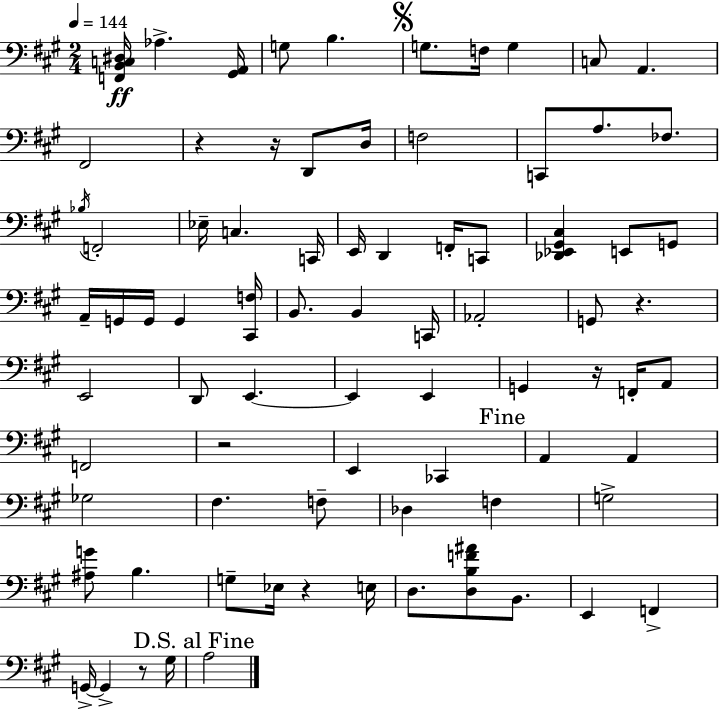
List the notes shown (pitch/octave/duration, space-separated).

[F2,B2,C3,D#3]/s Ab3/q. [G#2,A2]/s G3/e B3/q. G3/e. F3/s G3/q C3/e A2/q. F#2/h R/q R/s D2/e D3/s F3/h C2/e A3/e. Fb3/e. {Bb3/s} F2/h Eb3/s C3/q. C2/s E2/s D2/q F2/s C2/e [Db2,Eb2,G#2,C#3]/q E2/e G2/e A2/s G2/s G2/s G2/q [C#2,F3]/s B2/e. B2/q C2/s Ab2/h G2/e R/q. E2/h D2/e E2/q. E2/q E2/q G2/q R/s F2/s A2/e F2/h R/h E2/q Cb2/q A2/q A2/q Gb3/h F#3/q. F3/e Db3/q F3/q G3/h [A#3,G4]/e B3/q. G3/e Eb3/s R/q E3/s D3/e. [D3,B3,F4,A#4]/e B2/e. E2/q F2/q G2/s G2/q R/e G#3/s A3/h